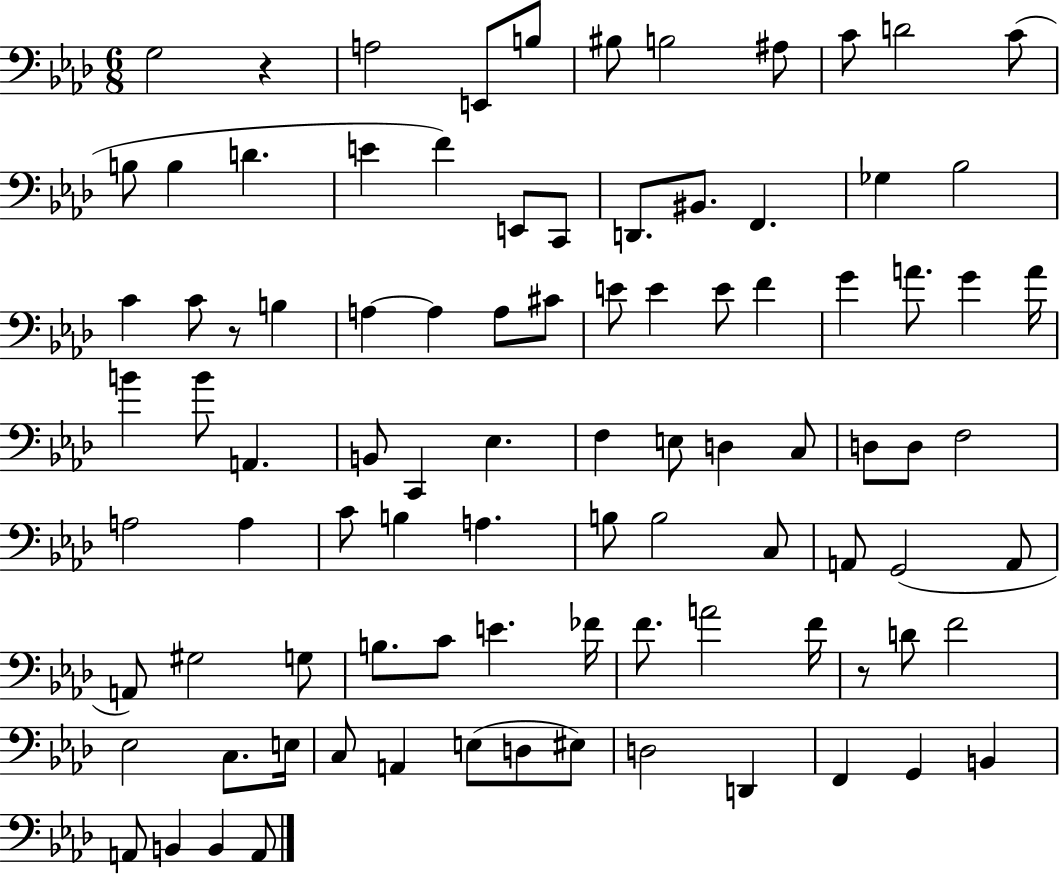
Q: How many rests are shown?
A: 3